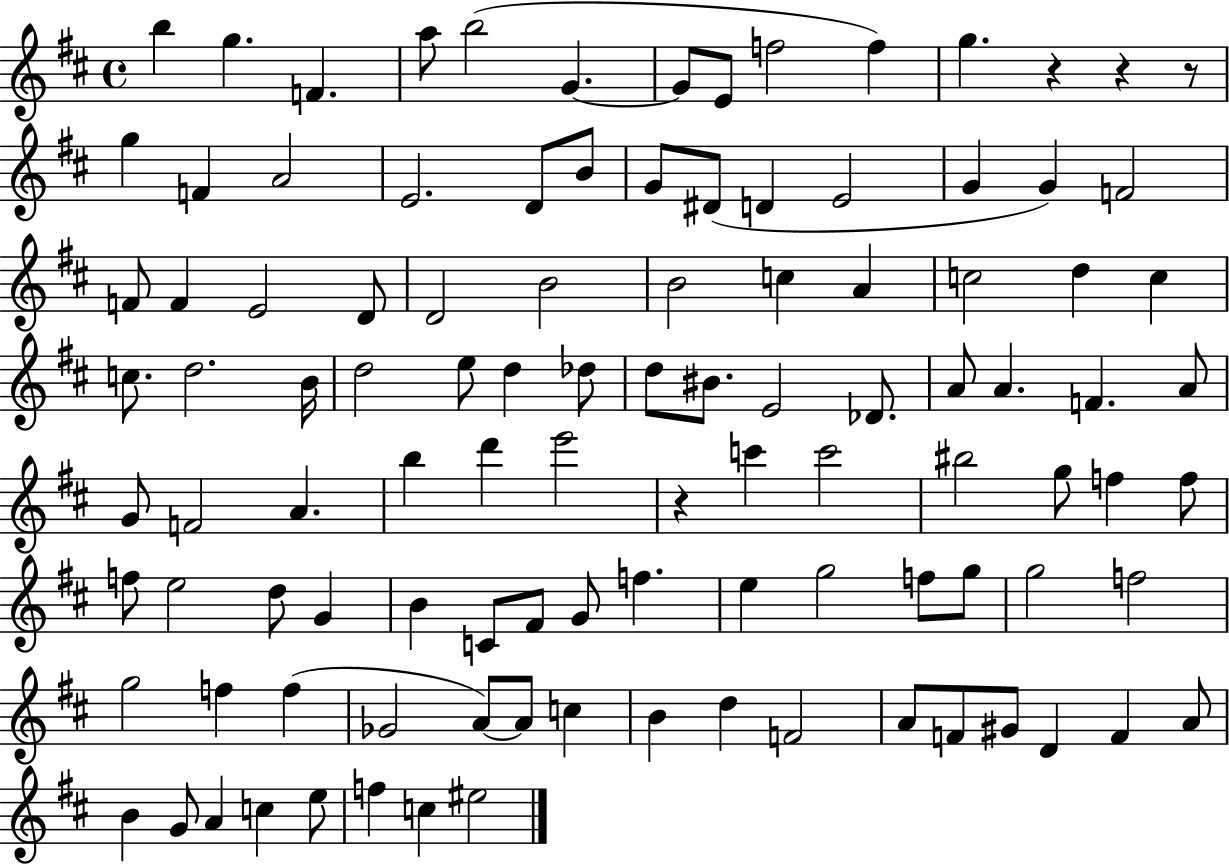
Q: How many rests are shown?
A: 4